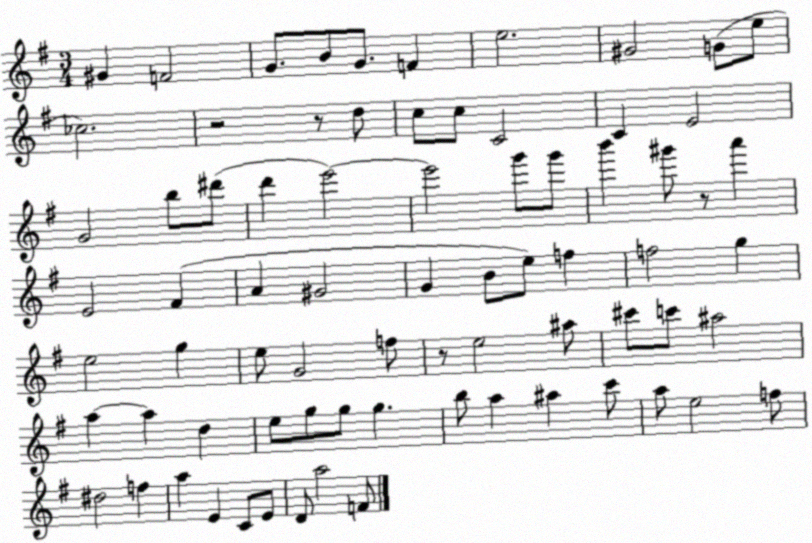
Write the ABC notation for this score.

X:1
T:
M:3/4
L:1/8
K:G
^G2 =F4 | G3/2 B G3/2 =F2 | e6 | ^G4 (=G e |
_c6) | z4 z d | c c C4 | C2 E4 |
G4 b (^d' | d'2 e'4-) | e'4 g' g' | b'2 ^g' z a'2 |
E4 (F2 | A2 ^G4 | G2 B e) =f2 | =f4 g2 |
e4 g2 | e G4 =f | z e4 ^a | ^c' =c' ^a4 |
a2- a2 d2 | e g g g3 | b a2 ^a2 c' | a e4 =f |
^d4 =f2 | a2 E2 C E | D a4 =F |]